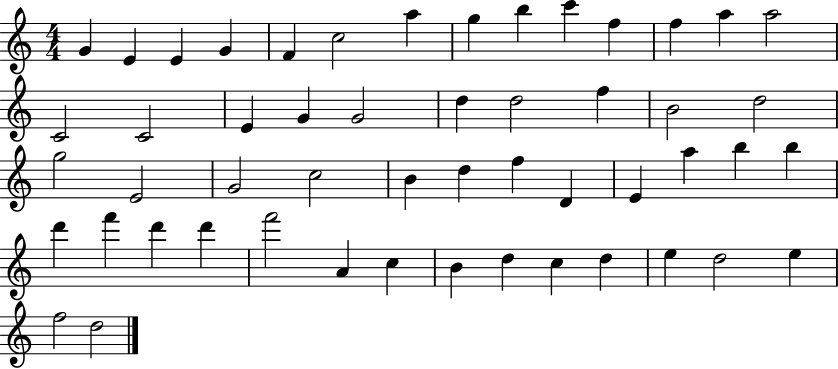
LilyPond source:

{
  \clef treble
  \numericTimeSignature
  \time 4/4
  \key c \major
  g'4 e'4 e'4 g'4 | f'4 c''2 a''4 | g''4 b''4 c'''4 f''4 | f''4 a''4 a''2 | \break c'2 c'2 | e'4 g'4 g'2 | d''4 d''2 f''4 | b'2 d''2 | \break g''2 e'2 | g'2 c''2 | b'4 d''4 f''4 d'4 | e'4 a''4 b''4 b''4 | \break d'''4 f'''4 d'''4 d'''4 | f'''2 a'4 c''4 | b'4 d''4 c''4 d''4 | e''4 d''2 e''4 | \break f''2 d''2 | \bar "|."
}